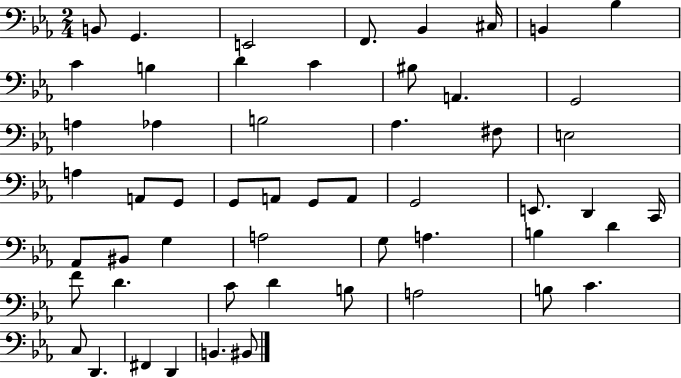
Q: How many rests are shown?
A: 0